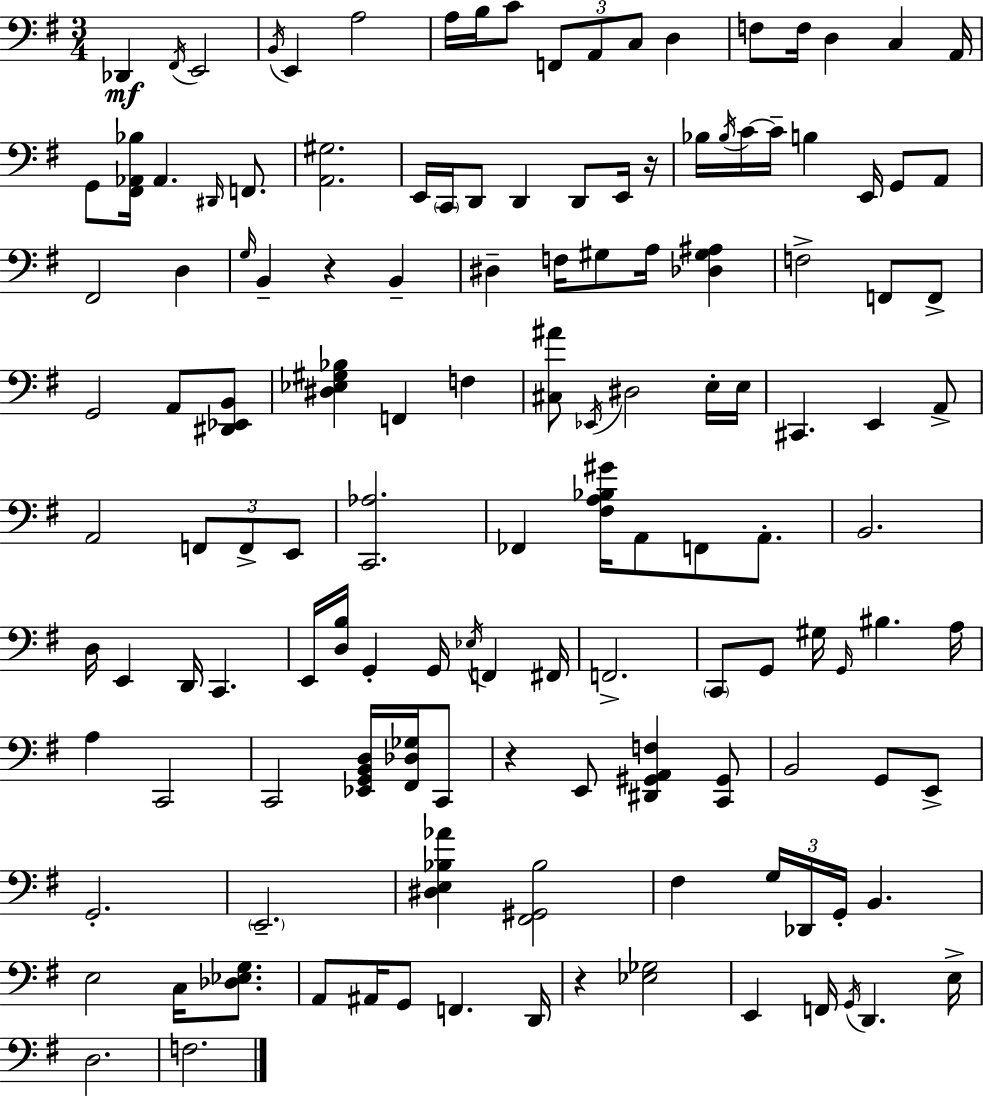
{
  \clef bass
  \numericTimeSignature
  \time 3/4
  \key g \major
  des,4\mf \acciaccatura { fis,16 } e,2 | \acciaccatura { b,16 } e,4 a2 | a16 b16 c'8 \tuplet 3/2 { f,8 a,8 c8 } d4 | f8 f16 d4 c4 a,16 | \break g,8 <fis, aes, bes>16 aes,4. \grace { dis,16 } f,8. | <a, gis>2. | e,16 \parenthesize c,16 d,8 d,4 d,8 e,16 r16 | bes16 \acciaccatura { bes16 } c'16~ c'16-- b4 e,16 g,8 a,8 | \break fis,2 d4 | \grace { g16 } b,4-- r4 b,4-- | dis4-- f16 gis8 a16 <des gis ais>4 | f2-> f,8 f,8-> | \break g,2 a,8 <dis, ees, b,>8 | <dis ees gis bes>4 f,4 f4 | <cis ais'>8 \acciaccatura { ees,16 } dis2 e16-. e16 | cis,4. e,4 a,8-> | \break a,2 \tuplet 3/2 { f,8 f,8-> e,8 } | <c, aes>2. | fes,4 <fis a bes gis'>16 a,8 f,8 a,8.-. | b,2. | \break d16 e,4 d,16 c,4. | e,16 <d b>16 g,4-. g,16 \acciaccatura { ees16 } f,4 fis,16 | f,2.-> | \parenthesize c,8 g,8 gis16 \grace { g,16 } bis4. a16 | \break a4 c,2 | c,2 <ees, g, b, d>16 <fis, des ges>16 c,8 | r4 e,8 <dis, gis, a, f>4 <c, gis,>8 | b,2 g,8 e,8-> | \break g,2.-. | \parenthesize e,2.-- | <dis e bes aes'>4 <fis, gis, bes>2 | fis4 \tuplet 3/2 { g16 des,16 g,16-. } b,4. | \break e2 c16 <des ees g>8. | a,8 ais,16 g,8 f,4. d,16 | r4 <ees ges>2 | e,4 f,16 \acciaccatura { g,16 } d,4. e16-> | \break d2. | f2. | \bar "|."
}